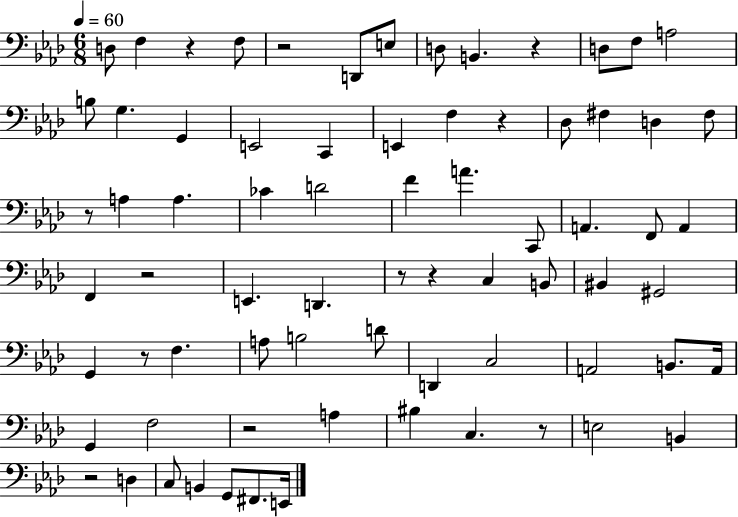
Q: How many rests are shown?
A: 12